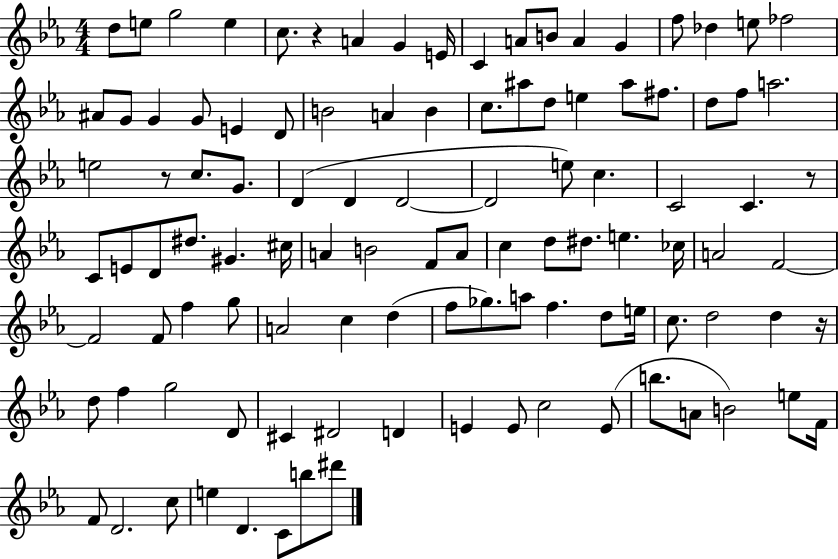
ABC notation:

X:1
T:
M:4/4
L:1/8
K:Eb
d =e g4 =e2 | c3/2 z2 =A2 G2 =E/2 | C2 =A =B =A2 G2 | f _d2 =e _f4 |
^A G G2 G =E2 D | =B4 =A2 =B2 | c3/2 ^a d =e2 ^a ^f3/2 | d f =a6 |
=e4 z c3/2 G3/2 | (D2 D2 D4- | D4 =e) c3 | C4 C3 z |
C =E D ^d3/2 ^G3 ^c/2 | =A2 =B4 F =A | c2 d ^d3/2 =e3 _c/2 | =A4 F4- |
F4 F f2 g | =A4 c2 (d2 | f _g3/2) =a f3 d =e/2 | c3/2 d4 d2 z/2 |
d f2 g4 D | ^C2 ^D4 =D2 | =E2 =E c4 (=E | =b3/2 =A =B4) =e F/2 |
F D6 c | =e2 D3 C =b ^d' |]